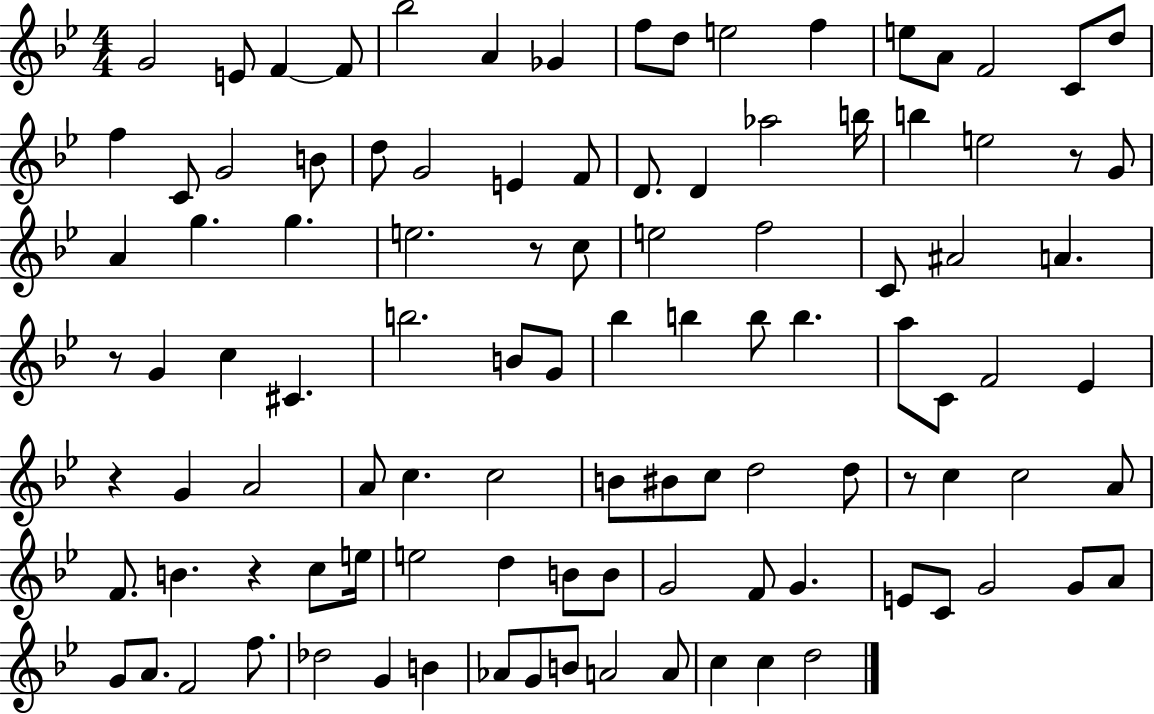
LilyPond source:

{
  \clef treble
  \numericTimeSignature
  \time 4/4
  \key bes \major
  g'2 e'8 f'4~ f'8 | bes''2 a'4 ges'4 | f''8 d''8 e''2 f''4 | e''8 a'8 f'2 c'8 d''8 | \break f''4 c'8 g'2 b'8 | d''8 g'2 e'4 f'8 | d'8. d'4 aes''2 b''16 | b''4 e''2 r8 g'8 | \break a'4 g''4. g''4. | e''2. r8 c''8 | e''2 f''2 | c'8 ais'2 a'4. | \break r8 g'4 c''4 cis'4. | b''2. b'8 g'8 | bes''4 b''4 b''8 b''4. | a''8 c'8 f'2 ees'4 | \break r4 g'4 a'2 | a'8 c''4. c''2 | b'8 bis'8 c''8 d''2 d''8 | r8 c''4 c''2 a'8 | \break f'8. b'4. r4 c''8 e''16 | e''2 d''4 b'8 b'8 | g'2 f'8 g'4. | e'8 c'8 g'2 g'8 a'8 | \break g'8 a'8. f'2 f''8. | des''2 g'4 b'4 | aes'8 g'8 b'8 a'2 a'8 | c''4 c''4 d''2 | \break \bar "|."
}